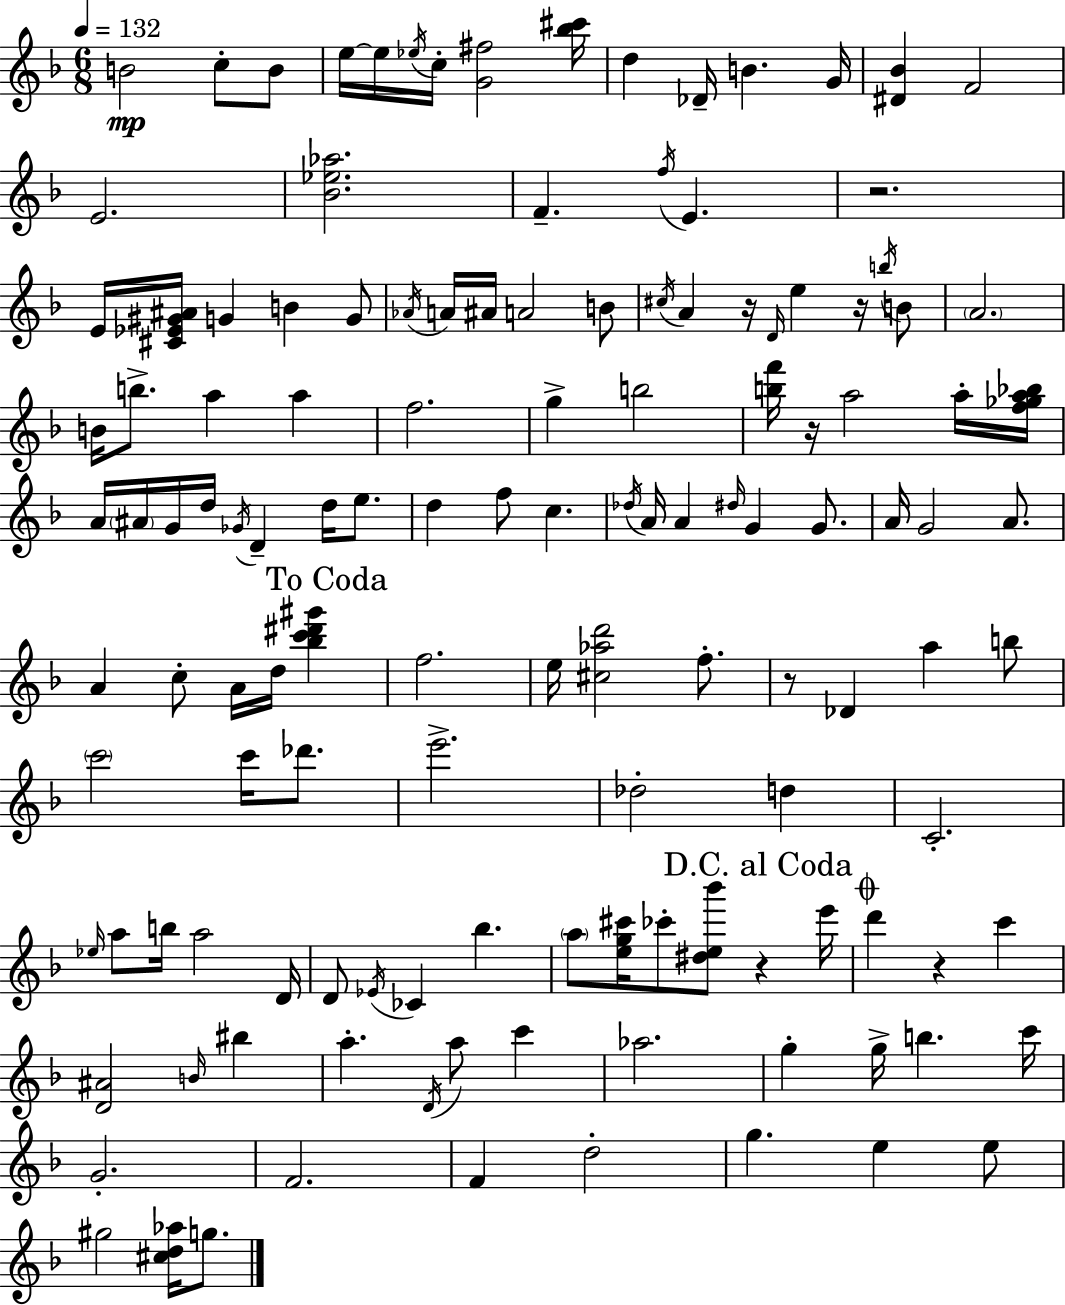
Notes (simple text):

B4/h C5/e B4/e E5/s E5/s {Eb5/s} C5/s [G4,F#5]/h [Bb5,C#6]/s D5/q Db4/s B4/q. G4/s [D#4,Bb4]/q F4/h E4/h. [Bb4,Eb5,Ab5]/h. F4/q. {F5/s} E4/q. R/h. E4/s [C#4,Eb4,G#4,A#4]/s G4/q B4/q G4/e {Ab4/s} A4/s A#4/s A4/h B4/e {C#5/s} A4/q R/s {D4/s} E5/q R/s {B5/s} B4/e A4/h. B4/s B5/e. A5/q A5/q F5/h. G5/q B5/h [B5,F6]/s R/s A5/h A5/s [F5,Gb5,A5,Bb5]/s A4/s A#4/s G4/s D5/s {Gb4/s} D4/q D5/s E5/e. D5/q F5/e C5/q. {Db5/s} A4/s A4/q {D#5/s} G4/q G4/e. A4/s G4/h A4/e. A4/q C5/e A4/s D5/s [Bb5,C6,D#6,G#6]/q F5/h. E5/s [C#5,Ab5,D6]/h F5/e. R/e Db4/q A5/q B5/e C6/h C6/s Db6/e. E6/h. Db5/h D5/q C4/h. {Eb5/s} A5/e B5/s A5/h D4/s D4/e {Eb4/s} Cb4/q Bb5/q. A5/e [E5,G5,C#6]/s Cb6/e [D#5,E5,Bb6]/e R/q E6/s D6/q R/q C6/q [D4,A#4]/h {B4/s} B#5/q A5/q. {D4/s} A5/e C6/q Ab5/h. G5/q G5/s B5/q. C6/s G4/h. F4/h. F4/q D5/h G5/q. E5/q E5/e G#5/h [C#5,D5,Ab5]/s G5/e.